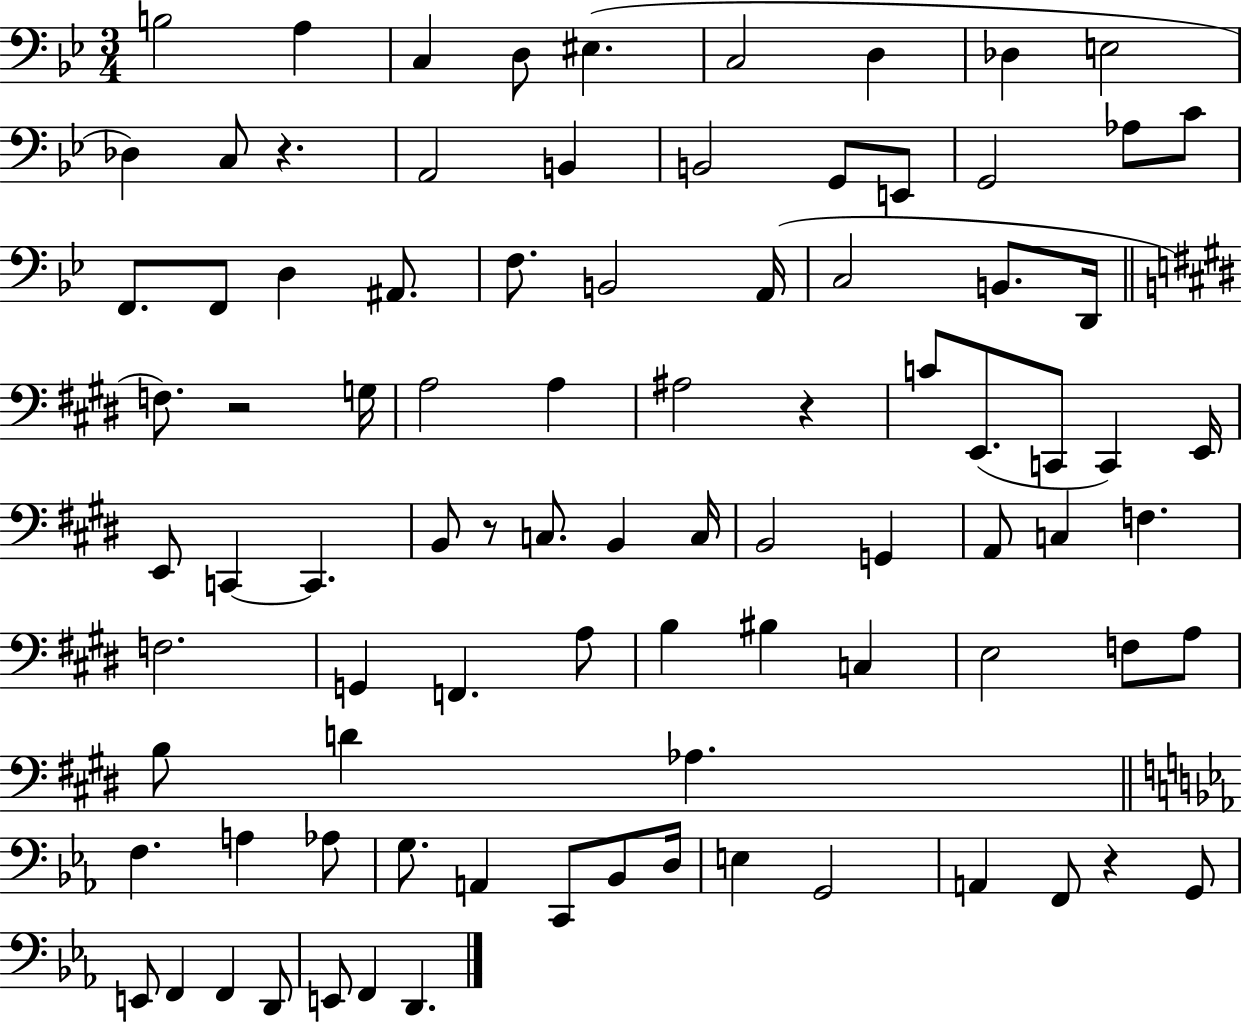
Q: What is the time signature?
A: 3/4